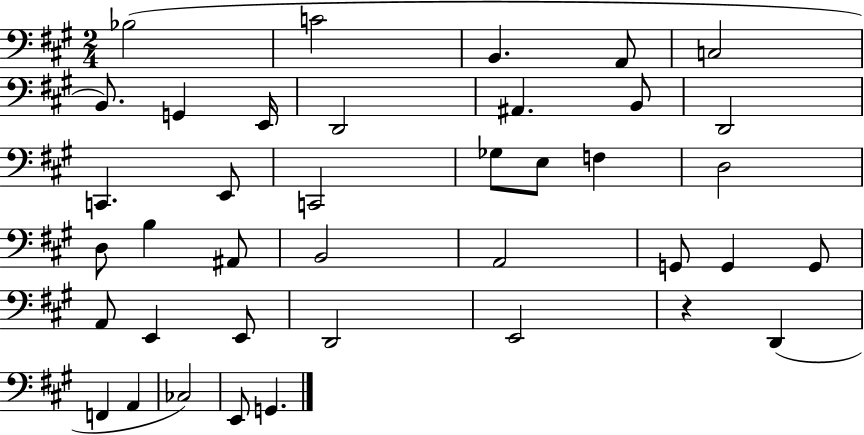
Bb3/h C4/h B2/q. A2/e C3/h B2/e. G2/q E2/s D2/h A#2/q. B2/e D2/h C2/q. E2/e C2/h Gb3/e E3/e F3/q D3/h D3/e B3/q A#2/e B2/h A2/h G2/e G2/q G2/e A2/e E2/q E2/e D2/h E2/h R/q D2/q F2/q A2/q Cb3/h E2/e G2/q.